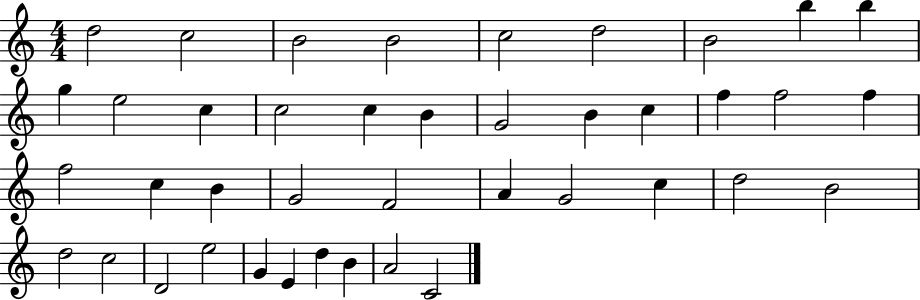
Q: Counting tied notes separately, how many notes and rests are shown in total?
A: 41